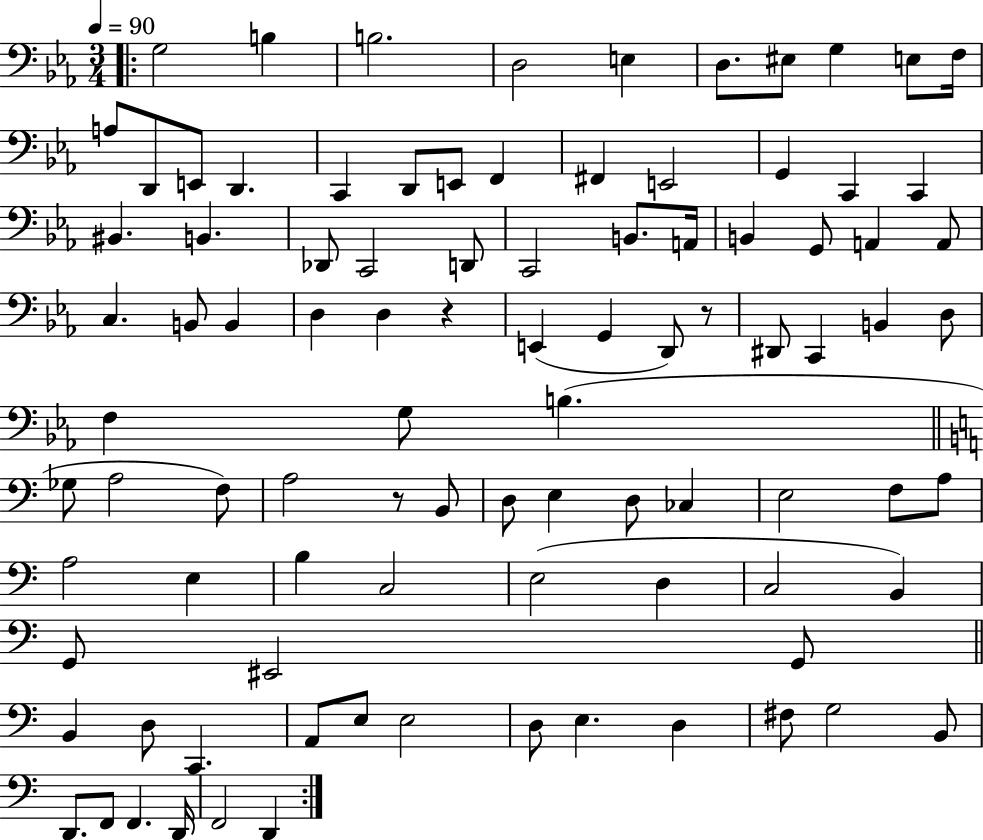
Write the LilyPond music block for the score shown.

{
  \clef bass
  \numericTimeSignature
  \time 3/4
  \key ees \major
  \tempo 4 = 90
  \repeat volta 2 { \bar ".|:" g2 b4 | b2. | d2 e4 | d8. eis8 g4 e8 f16 | \break a8 d,8 e,8 d,4. | c,4 d,8 e,8 f,4 | fis,4 e,2 | g,4 c,4 c,4 | \break bis,4. b,4. | des,8 c,2 d,8 | c,2 b,8. a,16 | b,4 g,8 a,4 a,8 | \break c4. b,8 b,4 | d4 d4 r4 | e,4( g,4 d,8) r8 | dis,8 c,4 b,4 d8 | \break f4 g8 b4.( | \bar "||" \break \key a \minor ges8 a2 f8) | a2 r8 b,8 | d8 e4 d8 ces4 | e2 f8 a8 | \break a2 e4 | b4 c2 | e2( d4 | c2 b,4) | \break g,8 eis,2 g,8 | \bar "||" \break \key c \major b,4 d8 c,4. | a,8 e8 e2 | d8 e4. d4 | fis8 g2 b,8 | \break d,8. f,8 f,4. d,16 | f,2 d,4 | }
}